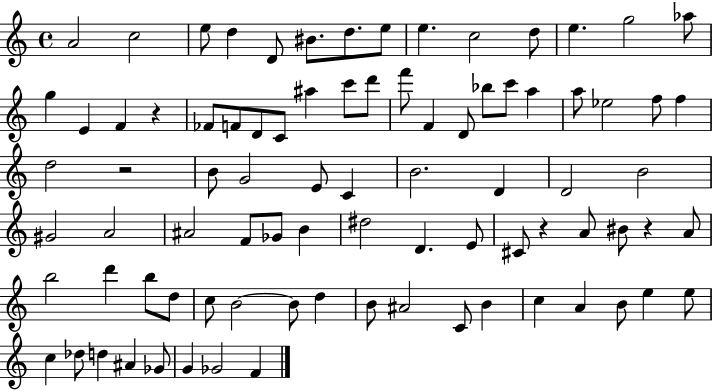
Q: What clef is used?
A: treble